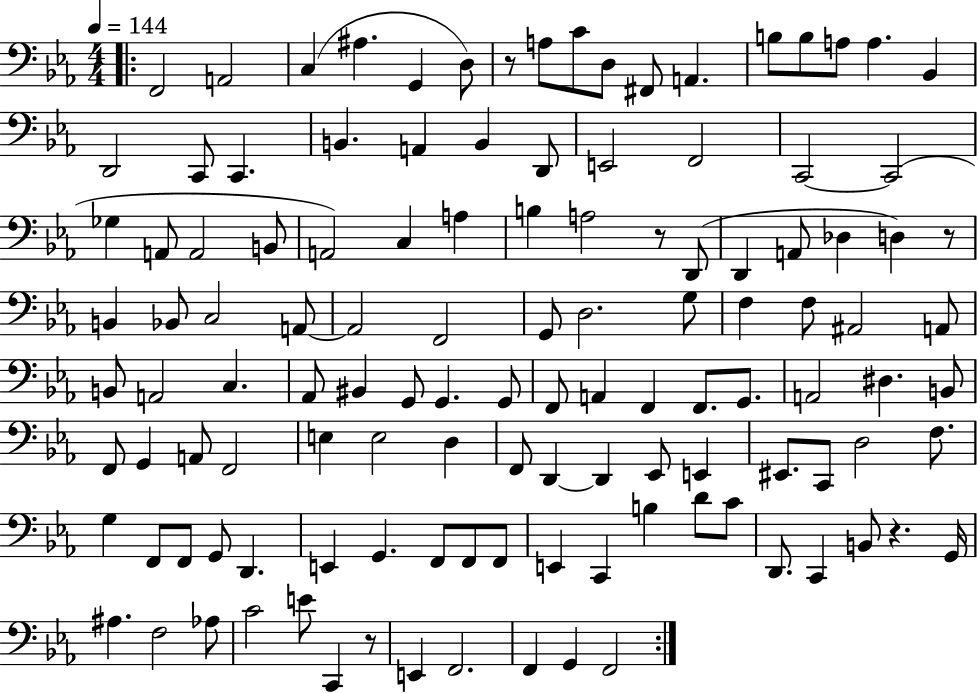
F2/h A2/h C3/q A#3/q. G2/q D3/e R/e A3/e C4/e D3/e F#2/e A2/q. B3/e B3/e A3/e A3/q. Bb2/q D2/h C2/e C2/q. B2/q. A2/q B2/q D2/e E2/h F2/h C2/h C2/h Gb3/q A2/e A2/h B2/e A2/h C3/q A3/q B3/q A3/h R/e D2/e D2/q A2/e Db3/q D3/q R/e B2/q Bb2/e C3/h A2/e A2/h F2/h G2/e D3/h. G3/e F3/q F3/e A#2/h A2/e B2/e A2/h C3/q. Ab2/e B#2/q G2/e G2/q. G2/e F2/e A2/q F2/q F2/e. G2/e. A2/h D#3/q. B2/e F2/e G2/q A2/e F2/h E3/q E3/h D3/q F2/e D2/q D2/q Eb2/e E2/q E#2/e. C2/e D3/h F3/e. G3/q F2/e F2/e G2/e D2/q. E2/q G2/q. F2/e F2/e F2/e E2/q C2/q B3/q D4/e C4/e D2/e. C2/q B2/e R/q. G2/s A#3/q. F3/h Ab3/e C4/h E4/e C2/q R/e E2/q F2/h. F2/q G2/q F2/h